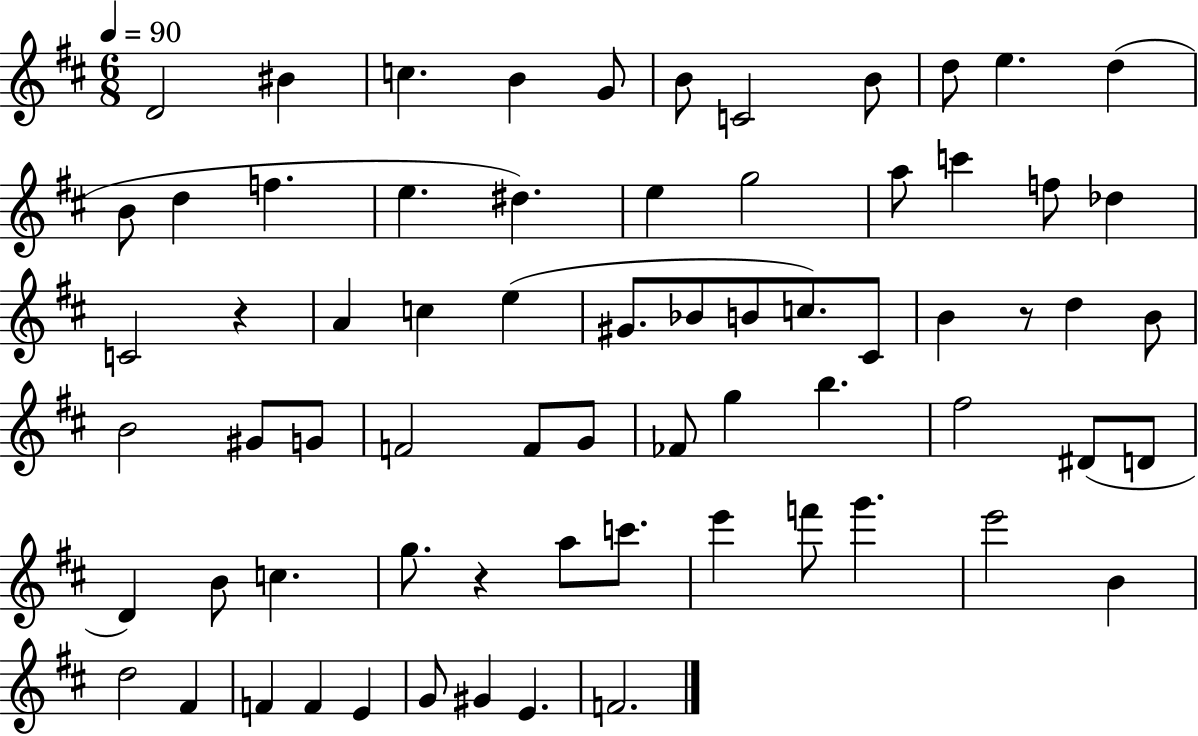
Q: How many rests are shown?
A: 3